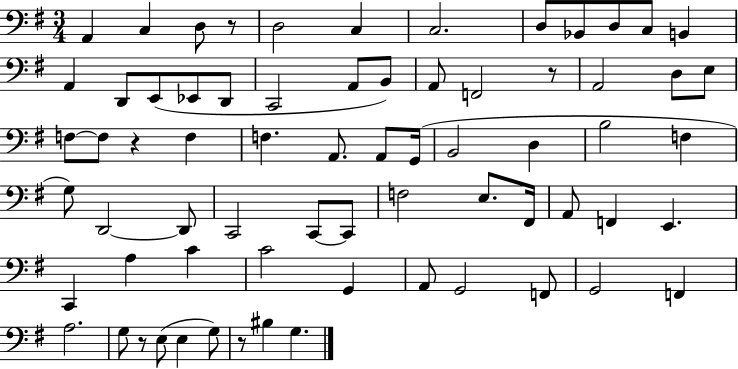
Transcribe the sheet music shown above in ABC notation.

X:1
T:
M:3/4
L:1/8
K:G clef=bass
A,,2 C,2 D, z | D,4 C,2 | C,6 | D, _B,, D, C, =B,,2 |
A,,2 D,, (E,, _E,, D,, | C,,4 A,, B,,) | A,, =F,,4 z | A,,4 D, E, |
=F,- =F, z2 =F,2 | =F,3 A,,3/2 A,, (G,,/2 | B,,4 D,2 | B,4 =F,2 |
G,) D,,4- D,, | C,,4 C,,- C,, | =F,4 E,3/2 ^F,,/2 | A,, =F,,2 E,,3 |
C,,2 A,2 C2 | C4 G,,2 | A,, G,,4 =F,, | G,,4 =F,,2 |
A,6 | G, z (E, E,2 G,) | z ^B,2 G,3 |]